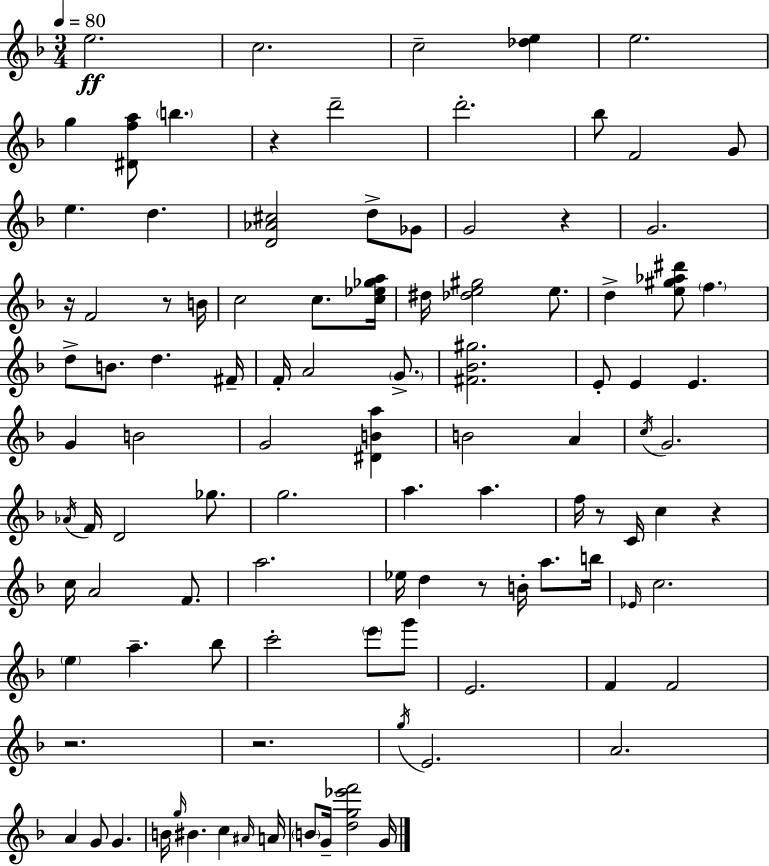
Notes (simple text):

E5/h. C5/h. C5/h [Db5,E5]/q E5/h. G5/q [D#4,F5,A5]/e B5/q. R/q D6/h D6/h. Bb5/e F4/h G4/e E5/q. D5/q. [D4,Ab4,C#5]/h D5/e Gb4/e G4/h R/q G4/h. R/s F4/h R/e B4/s C5/h C5/e. [C5,Eb5,Gb5,A5]/s D#5/s [Db5,E5,G#5]/h E5/e. D5/q [E5,G#5,Ab5,D#6]/e F5/q. D5/e B4/e. D5/q. F#4/s F4/s A4/h G4/e. [F#4,Bb4,G#5]/h. E4/e E4/q E4/q. G4/q B4/h G4/h [D#4,B4,A5]/q B4/h A4/q {C5/s} G4/h. {Ab4/s} F4/s D4/h Gb5/e. G5/h. A5/q. A5/q. F5/s R/e C4/s C5/q R/q C5/s A4/h F4/e. A5/h. Eb5/s D5/q R/e B4/s A5/e. B5/s {Eb4/s} C5/h. E5/q A5/q. Bb5/e C6/h E6/e G6/e E4/h. F4/q F4/h R/h. R/h. {G5/s} E4/h. A4/h. A4/q G4/e G4/q. B4/s {G5/s} B#4/q. C5/q {A#4/s} A4/s B4/e G4/s [D5,G5,Eb6,F6]/h G4/s